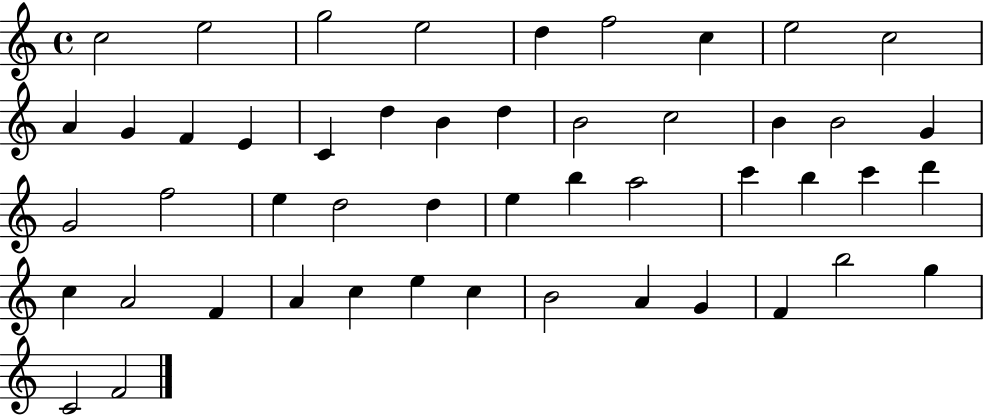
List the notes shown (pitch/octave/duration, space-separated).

C5/h E5/h G5/h E5/h D5/q F5/h C5/q E5/h C5/h A4/q G4/q F4/q E4/q C4/q D5/q B4/q D5/q B4/h C5/h B4/q B4/h G4/q G4/h F5/h E5/q D5/h D5/q E5/q B5/q A5/h C6/q B5/q C6/q D6/q C5/q A4/h F4/q A4/q C5/q E5/q C5/q B4/h A4/q G4/q F4/q B5/h G5/q C4/h F4/h